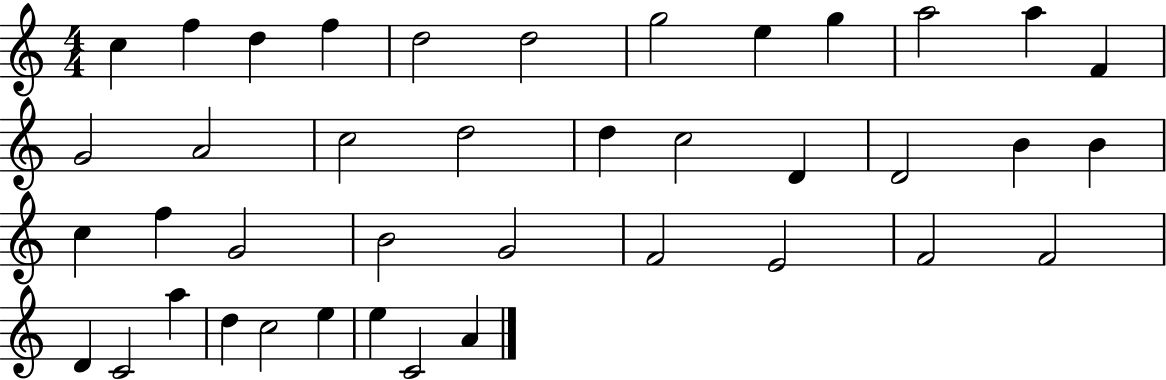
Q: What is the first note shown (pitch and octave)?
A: C5